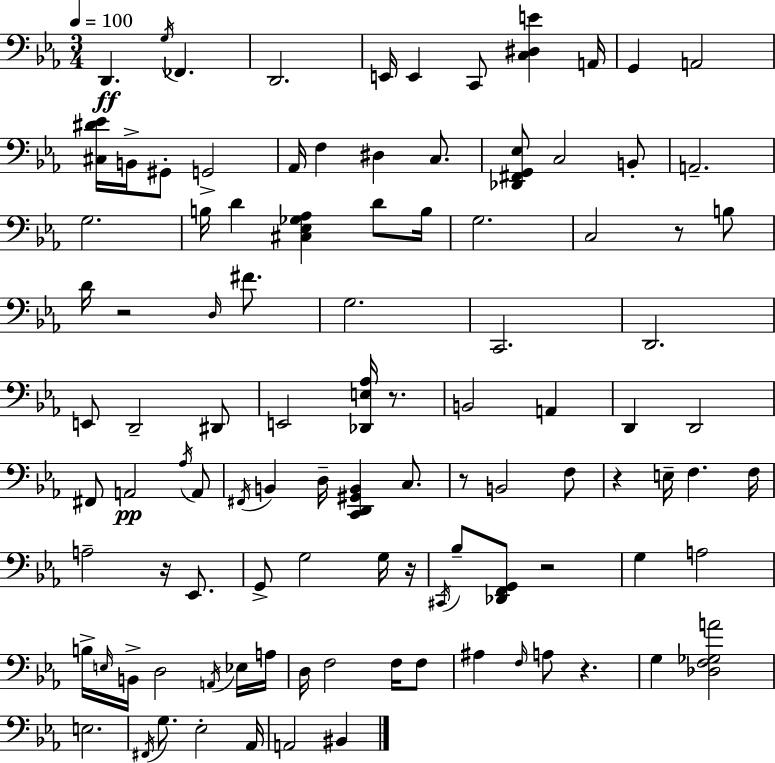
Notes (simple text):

D2/q. {G3/s} Fb2/q. D2/h. E2/s E2/q C2/e [C3,D#3,E4]/q A2/s G2/q A2/h [C#3,D#4,Eb4]/s B2/s G#2/e G2/h Ab2/s F3/q D#3/q C3/e. [Db2,F#2,G2,Eb3]/e C3/h B2/e A2/h. G3/h. B3/s D4/q [C#3,Eb3,Gb3,Ab3]/q D4/e B3/s G3/h. C3/h R/e B3/e D4/s R/h {D3/s} F#4/e. G3/h. C2/h. D2/h. E2/e D2/h D#2/e E2/h [Db2,E3,Ab3]/s R/e. B2/h A2/q D2/q D2/h F#2/e A2/h {Ab3/s} A2/e {F#2/s} B2/q D3/s [C2,D2,G#2,B2]/q C3/e. R/e B2/h F3/e R/q E3/s F3/q. F3/s A3/h R/s Eb2/e. G2/e G3/h G3/s R/s {C#2/s} Bb3/e [Db2,F2,G2]/e R/h G3/q A3/h B3/s {E3/s} B2/s D3/h {A2/s} Eb3/s A3/s D3/s F3/h F3/s F3/e A#3/q {F3/s} A3/e R/q. G3/q [Db3,F3,Gb3,A4]/h E3/h. {F#2/s} G3/e. Eb3/h Ab2/s A2/h B#2/q